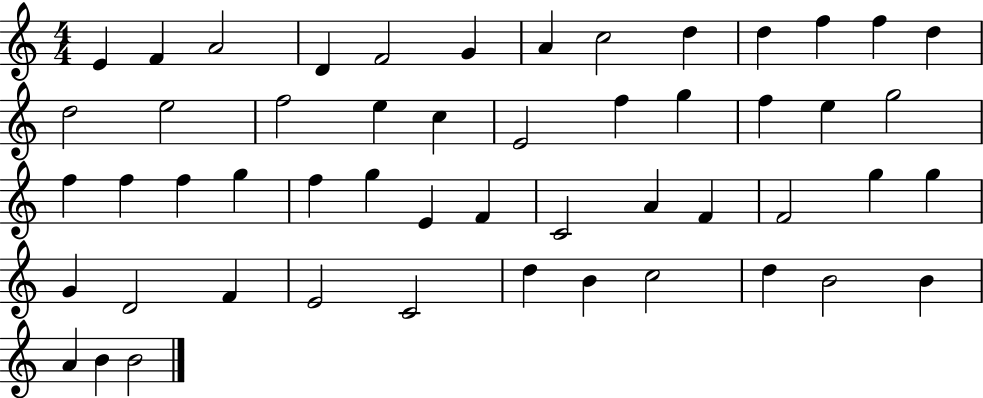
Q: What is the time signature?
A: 4/4